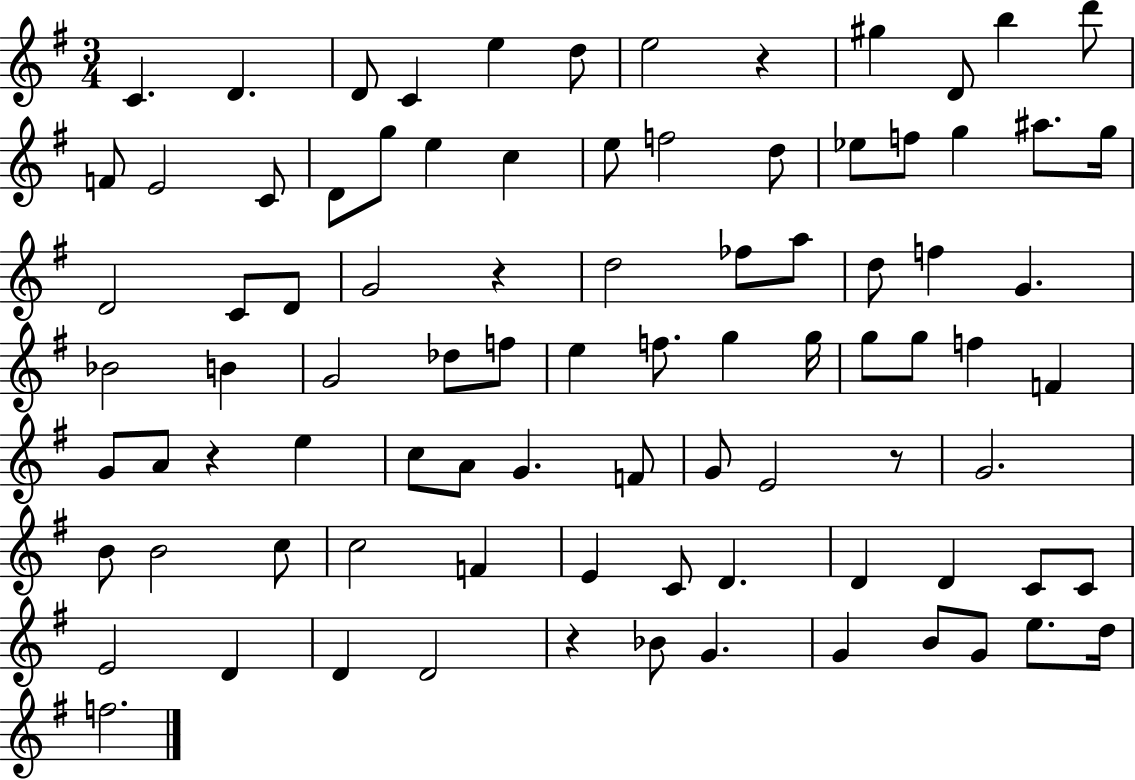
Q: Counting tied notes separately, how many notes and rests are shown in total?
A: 88